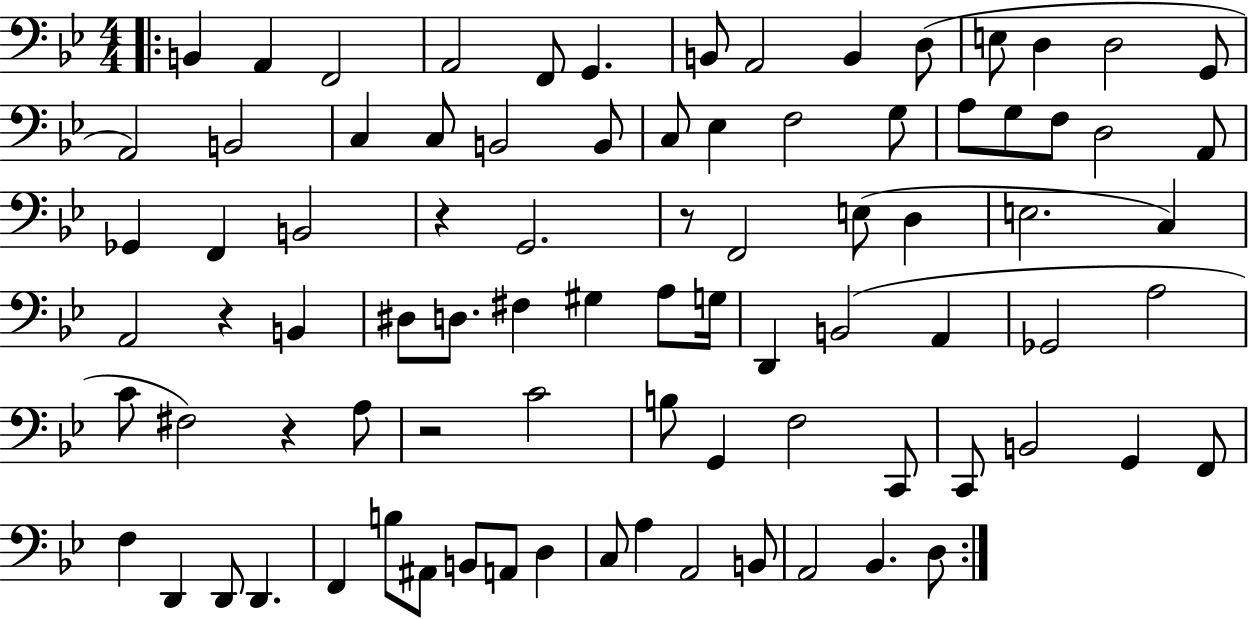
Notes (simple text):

B2/q A2/q F2/h A2/h F2/e G2/q. B2/e A2/h B2/q D3/e E3/e D3/q D3/h G2/e A2/h B2/h C3/q C3/e B2/h B2/e C3/e Eb3/q F3/h G3/e A3/e G3/e F3/e D3/h A2/e Gb2/q F2/q B2/h R/q G2/h. R/e F2/h E3/e D3/q E3/h. C3/q A2/h R/q B2/q D#3/e D3/e. F#3/q G#3/q A3/e G3/s D2/q B2/h A2/q Gb2/h A3/h C4/e F#3/h R/q A3/e R/h C4/h B3/e G2/q F3/h C2/e C2/e B2/h G2/q F2/e F3/q D2/q D2/e D2/q. F2/q B3/e A#2/e B2/e A2/e D3/q C3/e A3/q A2/h B2/e A2/h Bb2/q. D3/e